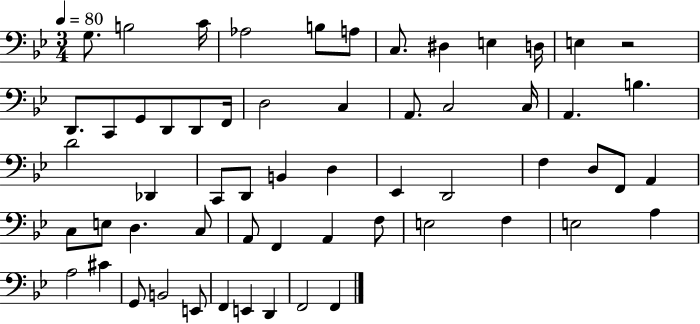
G3/e. B3/h C4/s Ab3/h B3/e A3/e C3/e. D#3/q E3/q D3/s E3/q R/h D2/e. C2/e G2/e D2/e D2/e F2/s D3/h C3/q A2/e. C3/h C3/s A2/q. B3/q. D4/h Db2/q C2/e D2/e B2/q D3/q Eb2/q D2/h F3/q D3/e F2/e A2/q C3/e E3/e D3/q. C3/e A2/e F2/q A2/q F3/e E3/h F3/q E3/h A3/q A3/h C#4/q G2/e B2/h E2/e F2/q E2/q D2/q F2/h F2/q